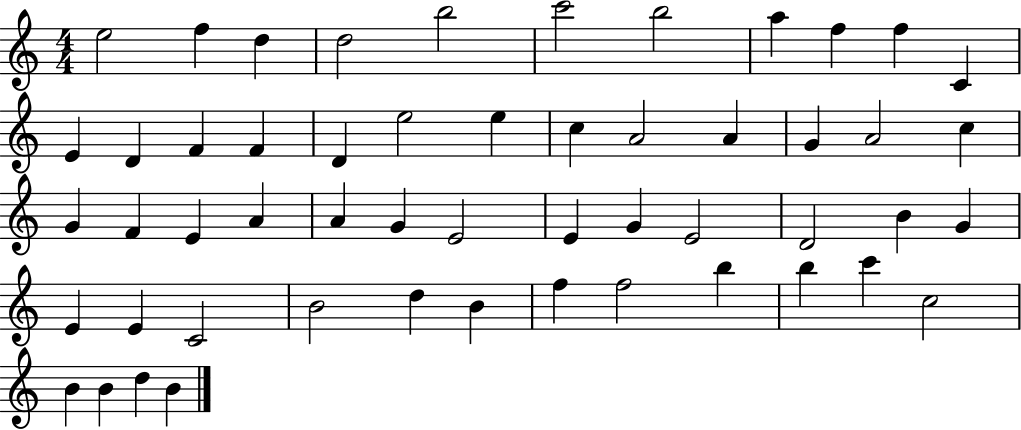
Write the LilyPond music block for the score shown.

{
  \clef treble
  \numericTimeSignature
  \time 4/4
  \key c \major
  e''2 f''4 d''4 | d''2 b''2 | c'''2 b''2 | a''4 f''4 f''4 c'4 | \break e'4 d'4 f'4 f'4 | d'4 e''2 e''4 | c''4 a'2 a'4 | g'4 a'2 c''4 | \break g'4 f'4 e'4 a'4 | a'4 g'4 e'2 | e'4 g'4 e'2 | d'2 b'4 g'4 | \break e'4 e'4 c'2 | b'2 d''4 b'4 | f''4 f''2 b''4 | b''4 c'''4 c''2 | \break b'4 b'4 d''4 b'4 | \bar "|."
}